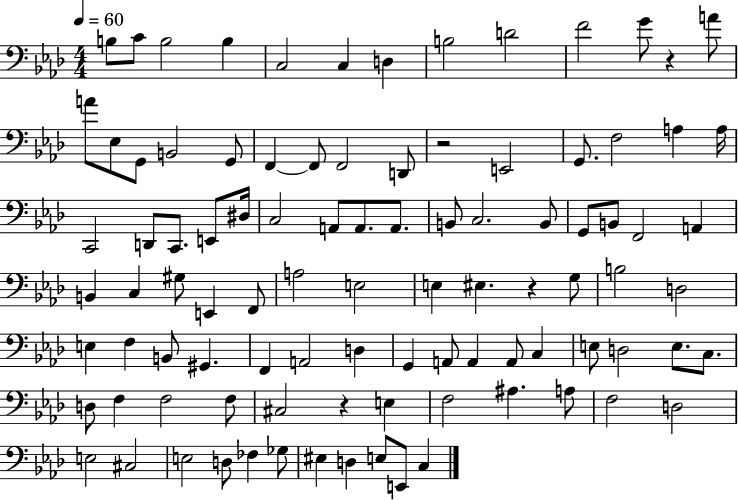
{
  \clef bass
  \numericTimeSignature
  \time 4/4
  \key aes \major
  \tempo 4 = 60
  b8 c'8 b2 b4 | c2 c4 d4 | b2 d'2 | f'2 g'8 r4 a'8 | \break a'8 ees8 g,8 b,2 g,8 | f,4~ f,8 f,2 d,8 | r2 e,2 | g,8. f2 a4 a16 | \break c,2 d,8 c,8. e,8 dis16 | c2 a,8 a,8. a,8. | b,8 c2. b,8 | g,8 b,8 f,2 a,4 | \break b,4 c4 gis8 e,4 f,8 | a2 e2 | e4 eis4. r4 g8 | b2 d2 | \break e4 f4 b,8 gis,4. | f,4 a,2 d4 | g,4 a,8 a,4 a,8 c4 | e8 d2 e8. c8. | \break d8 f4 f2 f8 | cis2 r4 e4 | f2 ais4. a8 | f2 d2 | \break e2 cis2 | e2 d8 fes4 ges8 | eis4 d4 e8 e,8 c4 | \bar "|."
}